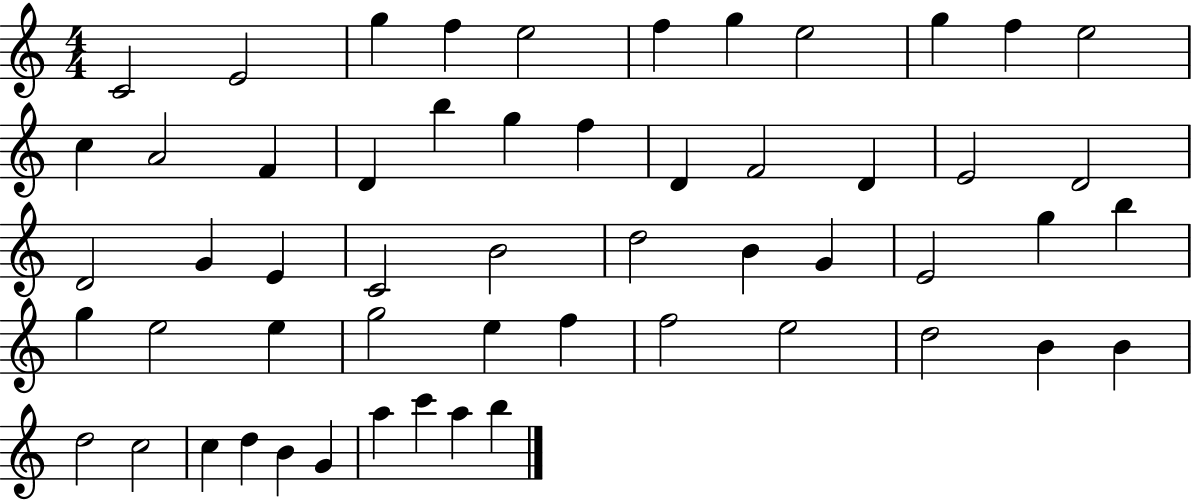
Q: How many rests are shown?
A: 0